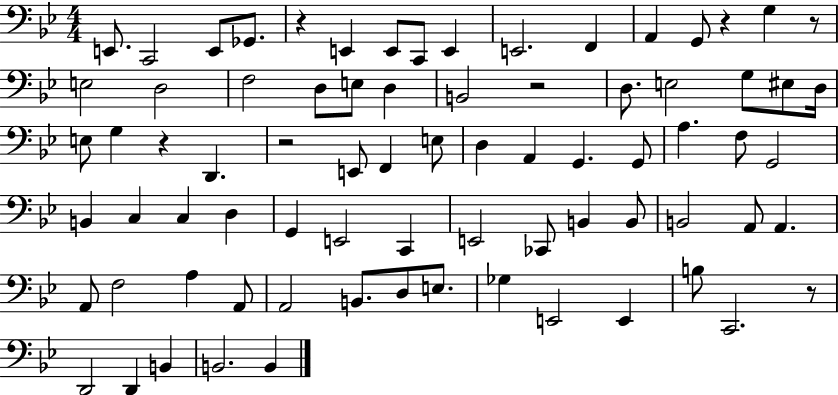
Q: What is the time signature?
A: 4/4